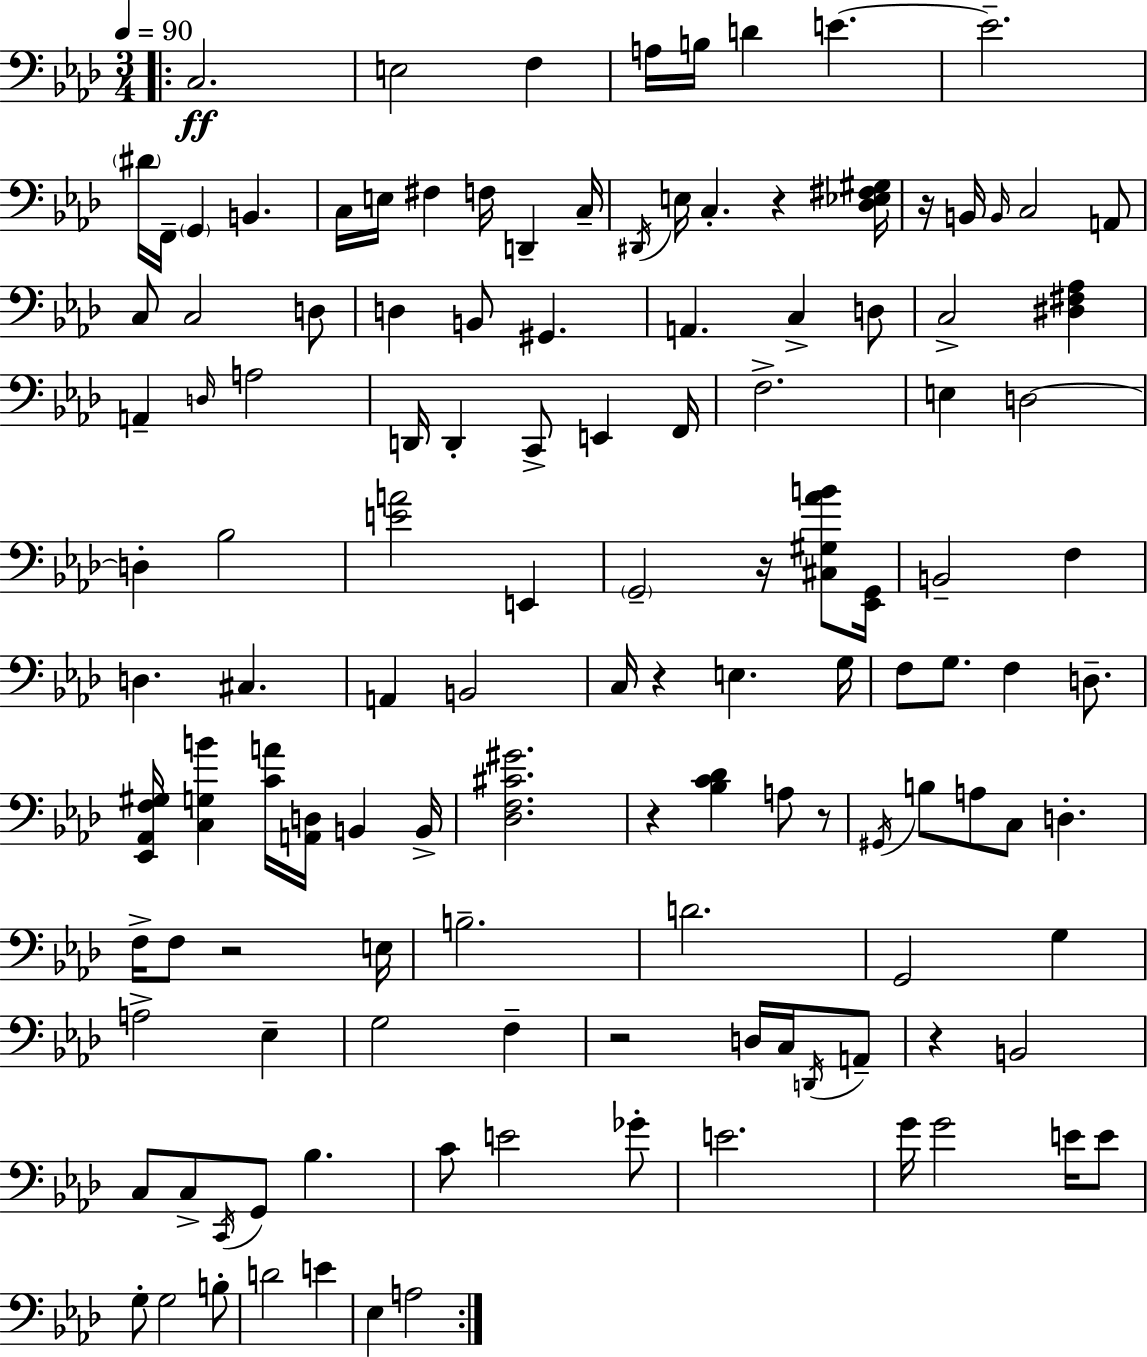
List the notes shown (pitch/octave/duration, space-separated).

C3/h. E3/h F3/q A3/s B3/s D4/q E4/q. E4/h. D#4/s F2/s G2/q B2/q. C3/s E3/s F#3/q F3/s D2/q C3/s {D#2/s} E3/s C3/q. R/q [Db3,Eb3,F#3,G#3]/s R/s B2/s {B2/s} C3/h A2/e C3/e C3/h D3/e D3/q B2/e G#2/q. A2/q. C3/q D3/e C3/h [D#3,F#3,Ab3]/q A2/q {D3/s} A3/h D2/s D2/q C2/e E2/q F2/s F3/h. E3/q D3/h D3/q Bb3/h [E4,A4]/h E2/q G2/h R/s [C#3,G#3,Ab4,B4]/e [Eb2,G2]/s B2/h F3/q D3/q. C#3/q. A2/q B2/h C3/s R/q E3/q. G3/s F3/e G3/e. F3/q D3/e. [Eb2,Ab2,F3,G#3]/s [C3,G3,B4]/q [C4,A4]/s [A2,D3]/s B2/q B2/s [Db3,F3,C#4,G#4]/h. R/q [Bb3,C4,Db4]/q A3/e R/e {G#2/s} B3/e A3/e C3/e D3/q. F3/s F3/e R/h E3/s B3/h. D4/h. G2/h G3/q A3/h Eb3/q G3/h F3/q R/h D3/s C3/s {D2/s} A2/e R/q B2/h C3/e C3/e {C2/s} G2/e Bb3/q. C4/e E4/h Gb4/e E4/h. G4/s G4/h E4/s E4/e G3/e G3/h B3/e D4/h E4/q Eb3/q A3/h